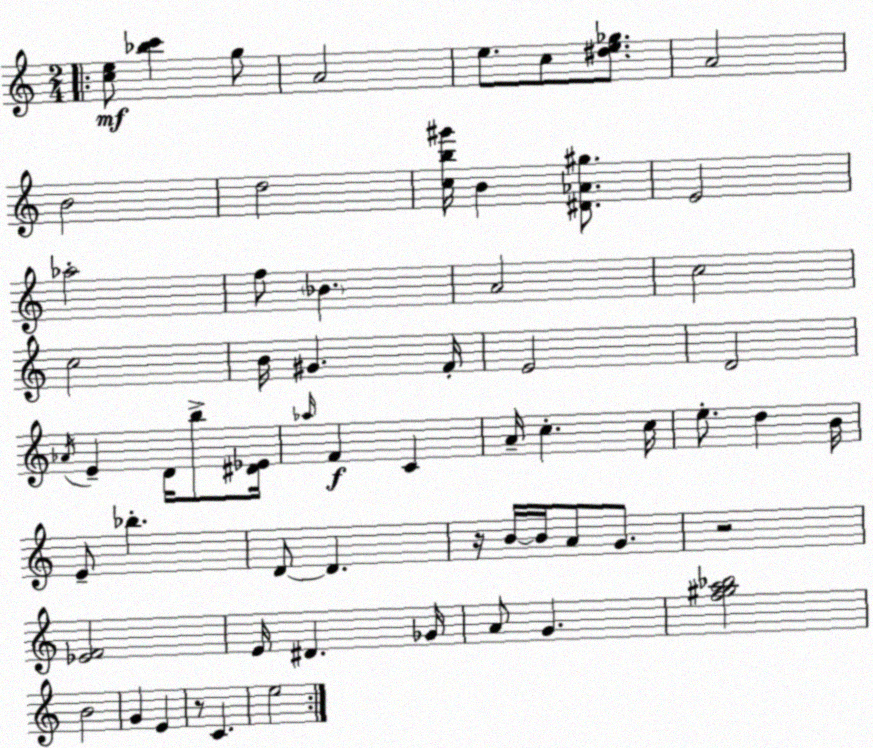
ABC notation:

X:1
T:
M:2/4
L:1/8
K:Am
|: !mf![ce] [_bc']2 g | A4 | e3/2 c [^de_g]3/2 | A4 |
B4 | d4 | [cb^g']/2 B2 [^D_A^g]3/2 | E4 |
._a4 | f _B3 | A4 | c4 |
c4 | B/2 ^G3 .F/2 | E4 | D4 |
{/_A/2} !tenuto!E2 D/2 !accent!b [^D_E]/2 | {_a/2} !f!F2 C2 | !tenuto!A/2 .c3 c/2 | .e3/2 d2 B/2 |
!tenuto!E ._b3 | D- D3 | z/2 B/2- B/2 A G3/2 | z4 |
[_EF]4 | E/2 ^D3 _G/2 | A G3 | [f^ga_b]4 |
B4 | G2 E2 | z C3 | e4 :|